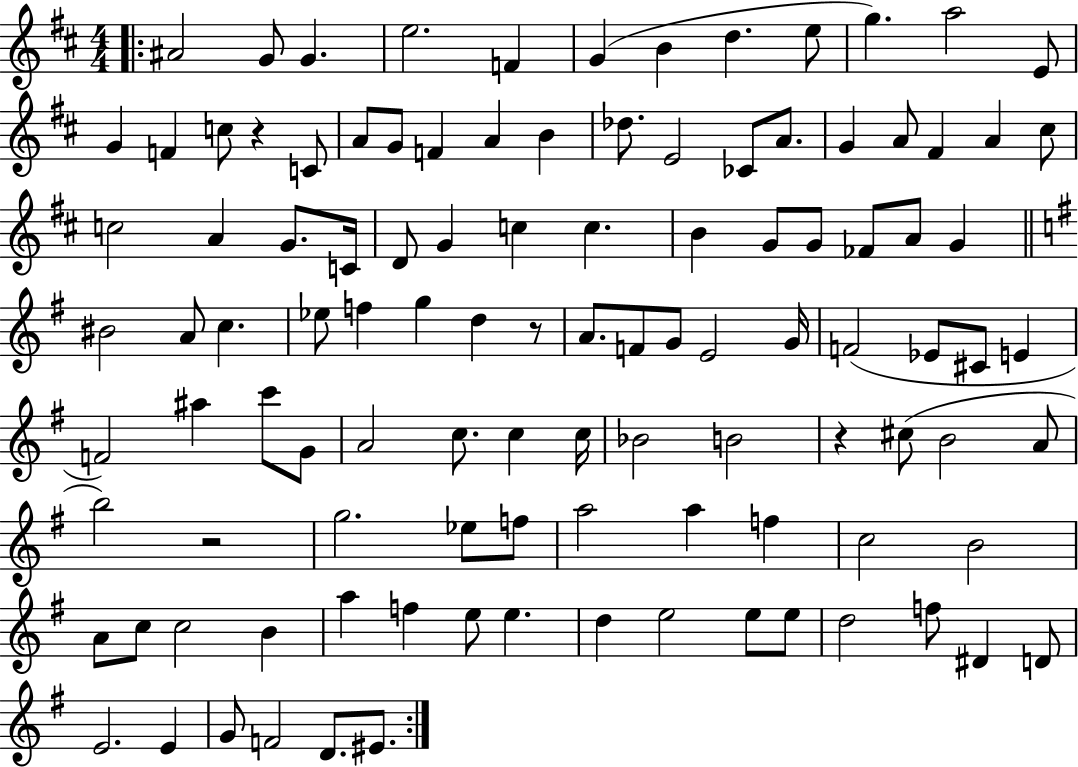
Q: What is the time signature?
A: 4/4